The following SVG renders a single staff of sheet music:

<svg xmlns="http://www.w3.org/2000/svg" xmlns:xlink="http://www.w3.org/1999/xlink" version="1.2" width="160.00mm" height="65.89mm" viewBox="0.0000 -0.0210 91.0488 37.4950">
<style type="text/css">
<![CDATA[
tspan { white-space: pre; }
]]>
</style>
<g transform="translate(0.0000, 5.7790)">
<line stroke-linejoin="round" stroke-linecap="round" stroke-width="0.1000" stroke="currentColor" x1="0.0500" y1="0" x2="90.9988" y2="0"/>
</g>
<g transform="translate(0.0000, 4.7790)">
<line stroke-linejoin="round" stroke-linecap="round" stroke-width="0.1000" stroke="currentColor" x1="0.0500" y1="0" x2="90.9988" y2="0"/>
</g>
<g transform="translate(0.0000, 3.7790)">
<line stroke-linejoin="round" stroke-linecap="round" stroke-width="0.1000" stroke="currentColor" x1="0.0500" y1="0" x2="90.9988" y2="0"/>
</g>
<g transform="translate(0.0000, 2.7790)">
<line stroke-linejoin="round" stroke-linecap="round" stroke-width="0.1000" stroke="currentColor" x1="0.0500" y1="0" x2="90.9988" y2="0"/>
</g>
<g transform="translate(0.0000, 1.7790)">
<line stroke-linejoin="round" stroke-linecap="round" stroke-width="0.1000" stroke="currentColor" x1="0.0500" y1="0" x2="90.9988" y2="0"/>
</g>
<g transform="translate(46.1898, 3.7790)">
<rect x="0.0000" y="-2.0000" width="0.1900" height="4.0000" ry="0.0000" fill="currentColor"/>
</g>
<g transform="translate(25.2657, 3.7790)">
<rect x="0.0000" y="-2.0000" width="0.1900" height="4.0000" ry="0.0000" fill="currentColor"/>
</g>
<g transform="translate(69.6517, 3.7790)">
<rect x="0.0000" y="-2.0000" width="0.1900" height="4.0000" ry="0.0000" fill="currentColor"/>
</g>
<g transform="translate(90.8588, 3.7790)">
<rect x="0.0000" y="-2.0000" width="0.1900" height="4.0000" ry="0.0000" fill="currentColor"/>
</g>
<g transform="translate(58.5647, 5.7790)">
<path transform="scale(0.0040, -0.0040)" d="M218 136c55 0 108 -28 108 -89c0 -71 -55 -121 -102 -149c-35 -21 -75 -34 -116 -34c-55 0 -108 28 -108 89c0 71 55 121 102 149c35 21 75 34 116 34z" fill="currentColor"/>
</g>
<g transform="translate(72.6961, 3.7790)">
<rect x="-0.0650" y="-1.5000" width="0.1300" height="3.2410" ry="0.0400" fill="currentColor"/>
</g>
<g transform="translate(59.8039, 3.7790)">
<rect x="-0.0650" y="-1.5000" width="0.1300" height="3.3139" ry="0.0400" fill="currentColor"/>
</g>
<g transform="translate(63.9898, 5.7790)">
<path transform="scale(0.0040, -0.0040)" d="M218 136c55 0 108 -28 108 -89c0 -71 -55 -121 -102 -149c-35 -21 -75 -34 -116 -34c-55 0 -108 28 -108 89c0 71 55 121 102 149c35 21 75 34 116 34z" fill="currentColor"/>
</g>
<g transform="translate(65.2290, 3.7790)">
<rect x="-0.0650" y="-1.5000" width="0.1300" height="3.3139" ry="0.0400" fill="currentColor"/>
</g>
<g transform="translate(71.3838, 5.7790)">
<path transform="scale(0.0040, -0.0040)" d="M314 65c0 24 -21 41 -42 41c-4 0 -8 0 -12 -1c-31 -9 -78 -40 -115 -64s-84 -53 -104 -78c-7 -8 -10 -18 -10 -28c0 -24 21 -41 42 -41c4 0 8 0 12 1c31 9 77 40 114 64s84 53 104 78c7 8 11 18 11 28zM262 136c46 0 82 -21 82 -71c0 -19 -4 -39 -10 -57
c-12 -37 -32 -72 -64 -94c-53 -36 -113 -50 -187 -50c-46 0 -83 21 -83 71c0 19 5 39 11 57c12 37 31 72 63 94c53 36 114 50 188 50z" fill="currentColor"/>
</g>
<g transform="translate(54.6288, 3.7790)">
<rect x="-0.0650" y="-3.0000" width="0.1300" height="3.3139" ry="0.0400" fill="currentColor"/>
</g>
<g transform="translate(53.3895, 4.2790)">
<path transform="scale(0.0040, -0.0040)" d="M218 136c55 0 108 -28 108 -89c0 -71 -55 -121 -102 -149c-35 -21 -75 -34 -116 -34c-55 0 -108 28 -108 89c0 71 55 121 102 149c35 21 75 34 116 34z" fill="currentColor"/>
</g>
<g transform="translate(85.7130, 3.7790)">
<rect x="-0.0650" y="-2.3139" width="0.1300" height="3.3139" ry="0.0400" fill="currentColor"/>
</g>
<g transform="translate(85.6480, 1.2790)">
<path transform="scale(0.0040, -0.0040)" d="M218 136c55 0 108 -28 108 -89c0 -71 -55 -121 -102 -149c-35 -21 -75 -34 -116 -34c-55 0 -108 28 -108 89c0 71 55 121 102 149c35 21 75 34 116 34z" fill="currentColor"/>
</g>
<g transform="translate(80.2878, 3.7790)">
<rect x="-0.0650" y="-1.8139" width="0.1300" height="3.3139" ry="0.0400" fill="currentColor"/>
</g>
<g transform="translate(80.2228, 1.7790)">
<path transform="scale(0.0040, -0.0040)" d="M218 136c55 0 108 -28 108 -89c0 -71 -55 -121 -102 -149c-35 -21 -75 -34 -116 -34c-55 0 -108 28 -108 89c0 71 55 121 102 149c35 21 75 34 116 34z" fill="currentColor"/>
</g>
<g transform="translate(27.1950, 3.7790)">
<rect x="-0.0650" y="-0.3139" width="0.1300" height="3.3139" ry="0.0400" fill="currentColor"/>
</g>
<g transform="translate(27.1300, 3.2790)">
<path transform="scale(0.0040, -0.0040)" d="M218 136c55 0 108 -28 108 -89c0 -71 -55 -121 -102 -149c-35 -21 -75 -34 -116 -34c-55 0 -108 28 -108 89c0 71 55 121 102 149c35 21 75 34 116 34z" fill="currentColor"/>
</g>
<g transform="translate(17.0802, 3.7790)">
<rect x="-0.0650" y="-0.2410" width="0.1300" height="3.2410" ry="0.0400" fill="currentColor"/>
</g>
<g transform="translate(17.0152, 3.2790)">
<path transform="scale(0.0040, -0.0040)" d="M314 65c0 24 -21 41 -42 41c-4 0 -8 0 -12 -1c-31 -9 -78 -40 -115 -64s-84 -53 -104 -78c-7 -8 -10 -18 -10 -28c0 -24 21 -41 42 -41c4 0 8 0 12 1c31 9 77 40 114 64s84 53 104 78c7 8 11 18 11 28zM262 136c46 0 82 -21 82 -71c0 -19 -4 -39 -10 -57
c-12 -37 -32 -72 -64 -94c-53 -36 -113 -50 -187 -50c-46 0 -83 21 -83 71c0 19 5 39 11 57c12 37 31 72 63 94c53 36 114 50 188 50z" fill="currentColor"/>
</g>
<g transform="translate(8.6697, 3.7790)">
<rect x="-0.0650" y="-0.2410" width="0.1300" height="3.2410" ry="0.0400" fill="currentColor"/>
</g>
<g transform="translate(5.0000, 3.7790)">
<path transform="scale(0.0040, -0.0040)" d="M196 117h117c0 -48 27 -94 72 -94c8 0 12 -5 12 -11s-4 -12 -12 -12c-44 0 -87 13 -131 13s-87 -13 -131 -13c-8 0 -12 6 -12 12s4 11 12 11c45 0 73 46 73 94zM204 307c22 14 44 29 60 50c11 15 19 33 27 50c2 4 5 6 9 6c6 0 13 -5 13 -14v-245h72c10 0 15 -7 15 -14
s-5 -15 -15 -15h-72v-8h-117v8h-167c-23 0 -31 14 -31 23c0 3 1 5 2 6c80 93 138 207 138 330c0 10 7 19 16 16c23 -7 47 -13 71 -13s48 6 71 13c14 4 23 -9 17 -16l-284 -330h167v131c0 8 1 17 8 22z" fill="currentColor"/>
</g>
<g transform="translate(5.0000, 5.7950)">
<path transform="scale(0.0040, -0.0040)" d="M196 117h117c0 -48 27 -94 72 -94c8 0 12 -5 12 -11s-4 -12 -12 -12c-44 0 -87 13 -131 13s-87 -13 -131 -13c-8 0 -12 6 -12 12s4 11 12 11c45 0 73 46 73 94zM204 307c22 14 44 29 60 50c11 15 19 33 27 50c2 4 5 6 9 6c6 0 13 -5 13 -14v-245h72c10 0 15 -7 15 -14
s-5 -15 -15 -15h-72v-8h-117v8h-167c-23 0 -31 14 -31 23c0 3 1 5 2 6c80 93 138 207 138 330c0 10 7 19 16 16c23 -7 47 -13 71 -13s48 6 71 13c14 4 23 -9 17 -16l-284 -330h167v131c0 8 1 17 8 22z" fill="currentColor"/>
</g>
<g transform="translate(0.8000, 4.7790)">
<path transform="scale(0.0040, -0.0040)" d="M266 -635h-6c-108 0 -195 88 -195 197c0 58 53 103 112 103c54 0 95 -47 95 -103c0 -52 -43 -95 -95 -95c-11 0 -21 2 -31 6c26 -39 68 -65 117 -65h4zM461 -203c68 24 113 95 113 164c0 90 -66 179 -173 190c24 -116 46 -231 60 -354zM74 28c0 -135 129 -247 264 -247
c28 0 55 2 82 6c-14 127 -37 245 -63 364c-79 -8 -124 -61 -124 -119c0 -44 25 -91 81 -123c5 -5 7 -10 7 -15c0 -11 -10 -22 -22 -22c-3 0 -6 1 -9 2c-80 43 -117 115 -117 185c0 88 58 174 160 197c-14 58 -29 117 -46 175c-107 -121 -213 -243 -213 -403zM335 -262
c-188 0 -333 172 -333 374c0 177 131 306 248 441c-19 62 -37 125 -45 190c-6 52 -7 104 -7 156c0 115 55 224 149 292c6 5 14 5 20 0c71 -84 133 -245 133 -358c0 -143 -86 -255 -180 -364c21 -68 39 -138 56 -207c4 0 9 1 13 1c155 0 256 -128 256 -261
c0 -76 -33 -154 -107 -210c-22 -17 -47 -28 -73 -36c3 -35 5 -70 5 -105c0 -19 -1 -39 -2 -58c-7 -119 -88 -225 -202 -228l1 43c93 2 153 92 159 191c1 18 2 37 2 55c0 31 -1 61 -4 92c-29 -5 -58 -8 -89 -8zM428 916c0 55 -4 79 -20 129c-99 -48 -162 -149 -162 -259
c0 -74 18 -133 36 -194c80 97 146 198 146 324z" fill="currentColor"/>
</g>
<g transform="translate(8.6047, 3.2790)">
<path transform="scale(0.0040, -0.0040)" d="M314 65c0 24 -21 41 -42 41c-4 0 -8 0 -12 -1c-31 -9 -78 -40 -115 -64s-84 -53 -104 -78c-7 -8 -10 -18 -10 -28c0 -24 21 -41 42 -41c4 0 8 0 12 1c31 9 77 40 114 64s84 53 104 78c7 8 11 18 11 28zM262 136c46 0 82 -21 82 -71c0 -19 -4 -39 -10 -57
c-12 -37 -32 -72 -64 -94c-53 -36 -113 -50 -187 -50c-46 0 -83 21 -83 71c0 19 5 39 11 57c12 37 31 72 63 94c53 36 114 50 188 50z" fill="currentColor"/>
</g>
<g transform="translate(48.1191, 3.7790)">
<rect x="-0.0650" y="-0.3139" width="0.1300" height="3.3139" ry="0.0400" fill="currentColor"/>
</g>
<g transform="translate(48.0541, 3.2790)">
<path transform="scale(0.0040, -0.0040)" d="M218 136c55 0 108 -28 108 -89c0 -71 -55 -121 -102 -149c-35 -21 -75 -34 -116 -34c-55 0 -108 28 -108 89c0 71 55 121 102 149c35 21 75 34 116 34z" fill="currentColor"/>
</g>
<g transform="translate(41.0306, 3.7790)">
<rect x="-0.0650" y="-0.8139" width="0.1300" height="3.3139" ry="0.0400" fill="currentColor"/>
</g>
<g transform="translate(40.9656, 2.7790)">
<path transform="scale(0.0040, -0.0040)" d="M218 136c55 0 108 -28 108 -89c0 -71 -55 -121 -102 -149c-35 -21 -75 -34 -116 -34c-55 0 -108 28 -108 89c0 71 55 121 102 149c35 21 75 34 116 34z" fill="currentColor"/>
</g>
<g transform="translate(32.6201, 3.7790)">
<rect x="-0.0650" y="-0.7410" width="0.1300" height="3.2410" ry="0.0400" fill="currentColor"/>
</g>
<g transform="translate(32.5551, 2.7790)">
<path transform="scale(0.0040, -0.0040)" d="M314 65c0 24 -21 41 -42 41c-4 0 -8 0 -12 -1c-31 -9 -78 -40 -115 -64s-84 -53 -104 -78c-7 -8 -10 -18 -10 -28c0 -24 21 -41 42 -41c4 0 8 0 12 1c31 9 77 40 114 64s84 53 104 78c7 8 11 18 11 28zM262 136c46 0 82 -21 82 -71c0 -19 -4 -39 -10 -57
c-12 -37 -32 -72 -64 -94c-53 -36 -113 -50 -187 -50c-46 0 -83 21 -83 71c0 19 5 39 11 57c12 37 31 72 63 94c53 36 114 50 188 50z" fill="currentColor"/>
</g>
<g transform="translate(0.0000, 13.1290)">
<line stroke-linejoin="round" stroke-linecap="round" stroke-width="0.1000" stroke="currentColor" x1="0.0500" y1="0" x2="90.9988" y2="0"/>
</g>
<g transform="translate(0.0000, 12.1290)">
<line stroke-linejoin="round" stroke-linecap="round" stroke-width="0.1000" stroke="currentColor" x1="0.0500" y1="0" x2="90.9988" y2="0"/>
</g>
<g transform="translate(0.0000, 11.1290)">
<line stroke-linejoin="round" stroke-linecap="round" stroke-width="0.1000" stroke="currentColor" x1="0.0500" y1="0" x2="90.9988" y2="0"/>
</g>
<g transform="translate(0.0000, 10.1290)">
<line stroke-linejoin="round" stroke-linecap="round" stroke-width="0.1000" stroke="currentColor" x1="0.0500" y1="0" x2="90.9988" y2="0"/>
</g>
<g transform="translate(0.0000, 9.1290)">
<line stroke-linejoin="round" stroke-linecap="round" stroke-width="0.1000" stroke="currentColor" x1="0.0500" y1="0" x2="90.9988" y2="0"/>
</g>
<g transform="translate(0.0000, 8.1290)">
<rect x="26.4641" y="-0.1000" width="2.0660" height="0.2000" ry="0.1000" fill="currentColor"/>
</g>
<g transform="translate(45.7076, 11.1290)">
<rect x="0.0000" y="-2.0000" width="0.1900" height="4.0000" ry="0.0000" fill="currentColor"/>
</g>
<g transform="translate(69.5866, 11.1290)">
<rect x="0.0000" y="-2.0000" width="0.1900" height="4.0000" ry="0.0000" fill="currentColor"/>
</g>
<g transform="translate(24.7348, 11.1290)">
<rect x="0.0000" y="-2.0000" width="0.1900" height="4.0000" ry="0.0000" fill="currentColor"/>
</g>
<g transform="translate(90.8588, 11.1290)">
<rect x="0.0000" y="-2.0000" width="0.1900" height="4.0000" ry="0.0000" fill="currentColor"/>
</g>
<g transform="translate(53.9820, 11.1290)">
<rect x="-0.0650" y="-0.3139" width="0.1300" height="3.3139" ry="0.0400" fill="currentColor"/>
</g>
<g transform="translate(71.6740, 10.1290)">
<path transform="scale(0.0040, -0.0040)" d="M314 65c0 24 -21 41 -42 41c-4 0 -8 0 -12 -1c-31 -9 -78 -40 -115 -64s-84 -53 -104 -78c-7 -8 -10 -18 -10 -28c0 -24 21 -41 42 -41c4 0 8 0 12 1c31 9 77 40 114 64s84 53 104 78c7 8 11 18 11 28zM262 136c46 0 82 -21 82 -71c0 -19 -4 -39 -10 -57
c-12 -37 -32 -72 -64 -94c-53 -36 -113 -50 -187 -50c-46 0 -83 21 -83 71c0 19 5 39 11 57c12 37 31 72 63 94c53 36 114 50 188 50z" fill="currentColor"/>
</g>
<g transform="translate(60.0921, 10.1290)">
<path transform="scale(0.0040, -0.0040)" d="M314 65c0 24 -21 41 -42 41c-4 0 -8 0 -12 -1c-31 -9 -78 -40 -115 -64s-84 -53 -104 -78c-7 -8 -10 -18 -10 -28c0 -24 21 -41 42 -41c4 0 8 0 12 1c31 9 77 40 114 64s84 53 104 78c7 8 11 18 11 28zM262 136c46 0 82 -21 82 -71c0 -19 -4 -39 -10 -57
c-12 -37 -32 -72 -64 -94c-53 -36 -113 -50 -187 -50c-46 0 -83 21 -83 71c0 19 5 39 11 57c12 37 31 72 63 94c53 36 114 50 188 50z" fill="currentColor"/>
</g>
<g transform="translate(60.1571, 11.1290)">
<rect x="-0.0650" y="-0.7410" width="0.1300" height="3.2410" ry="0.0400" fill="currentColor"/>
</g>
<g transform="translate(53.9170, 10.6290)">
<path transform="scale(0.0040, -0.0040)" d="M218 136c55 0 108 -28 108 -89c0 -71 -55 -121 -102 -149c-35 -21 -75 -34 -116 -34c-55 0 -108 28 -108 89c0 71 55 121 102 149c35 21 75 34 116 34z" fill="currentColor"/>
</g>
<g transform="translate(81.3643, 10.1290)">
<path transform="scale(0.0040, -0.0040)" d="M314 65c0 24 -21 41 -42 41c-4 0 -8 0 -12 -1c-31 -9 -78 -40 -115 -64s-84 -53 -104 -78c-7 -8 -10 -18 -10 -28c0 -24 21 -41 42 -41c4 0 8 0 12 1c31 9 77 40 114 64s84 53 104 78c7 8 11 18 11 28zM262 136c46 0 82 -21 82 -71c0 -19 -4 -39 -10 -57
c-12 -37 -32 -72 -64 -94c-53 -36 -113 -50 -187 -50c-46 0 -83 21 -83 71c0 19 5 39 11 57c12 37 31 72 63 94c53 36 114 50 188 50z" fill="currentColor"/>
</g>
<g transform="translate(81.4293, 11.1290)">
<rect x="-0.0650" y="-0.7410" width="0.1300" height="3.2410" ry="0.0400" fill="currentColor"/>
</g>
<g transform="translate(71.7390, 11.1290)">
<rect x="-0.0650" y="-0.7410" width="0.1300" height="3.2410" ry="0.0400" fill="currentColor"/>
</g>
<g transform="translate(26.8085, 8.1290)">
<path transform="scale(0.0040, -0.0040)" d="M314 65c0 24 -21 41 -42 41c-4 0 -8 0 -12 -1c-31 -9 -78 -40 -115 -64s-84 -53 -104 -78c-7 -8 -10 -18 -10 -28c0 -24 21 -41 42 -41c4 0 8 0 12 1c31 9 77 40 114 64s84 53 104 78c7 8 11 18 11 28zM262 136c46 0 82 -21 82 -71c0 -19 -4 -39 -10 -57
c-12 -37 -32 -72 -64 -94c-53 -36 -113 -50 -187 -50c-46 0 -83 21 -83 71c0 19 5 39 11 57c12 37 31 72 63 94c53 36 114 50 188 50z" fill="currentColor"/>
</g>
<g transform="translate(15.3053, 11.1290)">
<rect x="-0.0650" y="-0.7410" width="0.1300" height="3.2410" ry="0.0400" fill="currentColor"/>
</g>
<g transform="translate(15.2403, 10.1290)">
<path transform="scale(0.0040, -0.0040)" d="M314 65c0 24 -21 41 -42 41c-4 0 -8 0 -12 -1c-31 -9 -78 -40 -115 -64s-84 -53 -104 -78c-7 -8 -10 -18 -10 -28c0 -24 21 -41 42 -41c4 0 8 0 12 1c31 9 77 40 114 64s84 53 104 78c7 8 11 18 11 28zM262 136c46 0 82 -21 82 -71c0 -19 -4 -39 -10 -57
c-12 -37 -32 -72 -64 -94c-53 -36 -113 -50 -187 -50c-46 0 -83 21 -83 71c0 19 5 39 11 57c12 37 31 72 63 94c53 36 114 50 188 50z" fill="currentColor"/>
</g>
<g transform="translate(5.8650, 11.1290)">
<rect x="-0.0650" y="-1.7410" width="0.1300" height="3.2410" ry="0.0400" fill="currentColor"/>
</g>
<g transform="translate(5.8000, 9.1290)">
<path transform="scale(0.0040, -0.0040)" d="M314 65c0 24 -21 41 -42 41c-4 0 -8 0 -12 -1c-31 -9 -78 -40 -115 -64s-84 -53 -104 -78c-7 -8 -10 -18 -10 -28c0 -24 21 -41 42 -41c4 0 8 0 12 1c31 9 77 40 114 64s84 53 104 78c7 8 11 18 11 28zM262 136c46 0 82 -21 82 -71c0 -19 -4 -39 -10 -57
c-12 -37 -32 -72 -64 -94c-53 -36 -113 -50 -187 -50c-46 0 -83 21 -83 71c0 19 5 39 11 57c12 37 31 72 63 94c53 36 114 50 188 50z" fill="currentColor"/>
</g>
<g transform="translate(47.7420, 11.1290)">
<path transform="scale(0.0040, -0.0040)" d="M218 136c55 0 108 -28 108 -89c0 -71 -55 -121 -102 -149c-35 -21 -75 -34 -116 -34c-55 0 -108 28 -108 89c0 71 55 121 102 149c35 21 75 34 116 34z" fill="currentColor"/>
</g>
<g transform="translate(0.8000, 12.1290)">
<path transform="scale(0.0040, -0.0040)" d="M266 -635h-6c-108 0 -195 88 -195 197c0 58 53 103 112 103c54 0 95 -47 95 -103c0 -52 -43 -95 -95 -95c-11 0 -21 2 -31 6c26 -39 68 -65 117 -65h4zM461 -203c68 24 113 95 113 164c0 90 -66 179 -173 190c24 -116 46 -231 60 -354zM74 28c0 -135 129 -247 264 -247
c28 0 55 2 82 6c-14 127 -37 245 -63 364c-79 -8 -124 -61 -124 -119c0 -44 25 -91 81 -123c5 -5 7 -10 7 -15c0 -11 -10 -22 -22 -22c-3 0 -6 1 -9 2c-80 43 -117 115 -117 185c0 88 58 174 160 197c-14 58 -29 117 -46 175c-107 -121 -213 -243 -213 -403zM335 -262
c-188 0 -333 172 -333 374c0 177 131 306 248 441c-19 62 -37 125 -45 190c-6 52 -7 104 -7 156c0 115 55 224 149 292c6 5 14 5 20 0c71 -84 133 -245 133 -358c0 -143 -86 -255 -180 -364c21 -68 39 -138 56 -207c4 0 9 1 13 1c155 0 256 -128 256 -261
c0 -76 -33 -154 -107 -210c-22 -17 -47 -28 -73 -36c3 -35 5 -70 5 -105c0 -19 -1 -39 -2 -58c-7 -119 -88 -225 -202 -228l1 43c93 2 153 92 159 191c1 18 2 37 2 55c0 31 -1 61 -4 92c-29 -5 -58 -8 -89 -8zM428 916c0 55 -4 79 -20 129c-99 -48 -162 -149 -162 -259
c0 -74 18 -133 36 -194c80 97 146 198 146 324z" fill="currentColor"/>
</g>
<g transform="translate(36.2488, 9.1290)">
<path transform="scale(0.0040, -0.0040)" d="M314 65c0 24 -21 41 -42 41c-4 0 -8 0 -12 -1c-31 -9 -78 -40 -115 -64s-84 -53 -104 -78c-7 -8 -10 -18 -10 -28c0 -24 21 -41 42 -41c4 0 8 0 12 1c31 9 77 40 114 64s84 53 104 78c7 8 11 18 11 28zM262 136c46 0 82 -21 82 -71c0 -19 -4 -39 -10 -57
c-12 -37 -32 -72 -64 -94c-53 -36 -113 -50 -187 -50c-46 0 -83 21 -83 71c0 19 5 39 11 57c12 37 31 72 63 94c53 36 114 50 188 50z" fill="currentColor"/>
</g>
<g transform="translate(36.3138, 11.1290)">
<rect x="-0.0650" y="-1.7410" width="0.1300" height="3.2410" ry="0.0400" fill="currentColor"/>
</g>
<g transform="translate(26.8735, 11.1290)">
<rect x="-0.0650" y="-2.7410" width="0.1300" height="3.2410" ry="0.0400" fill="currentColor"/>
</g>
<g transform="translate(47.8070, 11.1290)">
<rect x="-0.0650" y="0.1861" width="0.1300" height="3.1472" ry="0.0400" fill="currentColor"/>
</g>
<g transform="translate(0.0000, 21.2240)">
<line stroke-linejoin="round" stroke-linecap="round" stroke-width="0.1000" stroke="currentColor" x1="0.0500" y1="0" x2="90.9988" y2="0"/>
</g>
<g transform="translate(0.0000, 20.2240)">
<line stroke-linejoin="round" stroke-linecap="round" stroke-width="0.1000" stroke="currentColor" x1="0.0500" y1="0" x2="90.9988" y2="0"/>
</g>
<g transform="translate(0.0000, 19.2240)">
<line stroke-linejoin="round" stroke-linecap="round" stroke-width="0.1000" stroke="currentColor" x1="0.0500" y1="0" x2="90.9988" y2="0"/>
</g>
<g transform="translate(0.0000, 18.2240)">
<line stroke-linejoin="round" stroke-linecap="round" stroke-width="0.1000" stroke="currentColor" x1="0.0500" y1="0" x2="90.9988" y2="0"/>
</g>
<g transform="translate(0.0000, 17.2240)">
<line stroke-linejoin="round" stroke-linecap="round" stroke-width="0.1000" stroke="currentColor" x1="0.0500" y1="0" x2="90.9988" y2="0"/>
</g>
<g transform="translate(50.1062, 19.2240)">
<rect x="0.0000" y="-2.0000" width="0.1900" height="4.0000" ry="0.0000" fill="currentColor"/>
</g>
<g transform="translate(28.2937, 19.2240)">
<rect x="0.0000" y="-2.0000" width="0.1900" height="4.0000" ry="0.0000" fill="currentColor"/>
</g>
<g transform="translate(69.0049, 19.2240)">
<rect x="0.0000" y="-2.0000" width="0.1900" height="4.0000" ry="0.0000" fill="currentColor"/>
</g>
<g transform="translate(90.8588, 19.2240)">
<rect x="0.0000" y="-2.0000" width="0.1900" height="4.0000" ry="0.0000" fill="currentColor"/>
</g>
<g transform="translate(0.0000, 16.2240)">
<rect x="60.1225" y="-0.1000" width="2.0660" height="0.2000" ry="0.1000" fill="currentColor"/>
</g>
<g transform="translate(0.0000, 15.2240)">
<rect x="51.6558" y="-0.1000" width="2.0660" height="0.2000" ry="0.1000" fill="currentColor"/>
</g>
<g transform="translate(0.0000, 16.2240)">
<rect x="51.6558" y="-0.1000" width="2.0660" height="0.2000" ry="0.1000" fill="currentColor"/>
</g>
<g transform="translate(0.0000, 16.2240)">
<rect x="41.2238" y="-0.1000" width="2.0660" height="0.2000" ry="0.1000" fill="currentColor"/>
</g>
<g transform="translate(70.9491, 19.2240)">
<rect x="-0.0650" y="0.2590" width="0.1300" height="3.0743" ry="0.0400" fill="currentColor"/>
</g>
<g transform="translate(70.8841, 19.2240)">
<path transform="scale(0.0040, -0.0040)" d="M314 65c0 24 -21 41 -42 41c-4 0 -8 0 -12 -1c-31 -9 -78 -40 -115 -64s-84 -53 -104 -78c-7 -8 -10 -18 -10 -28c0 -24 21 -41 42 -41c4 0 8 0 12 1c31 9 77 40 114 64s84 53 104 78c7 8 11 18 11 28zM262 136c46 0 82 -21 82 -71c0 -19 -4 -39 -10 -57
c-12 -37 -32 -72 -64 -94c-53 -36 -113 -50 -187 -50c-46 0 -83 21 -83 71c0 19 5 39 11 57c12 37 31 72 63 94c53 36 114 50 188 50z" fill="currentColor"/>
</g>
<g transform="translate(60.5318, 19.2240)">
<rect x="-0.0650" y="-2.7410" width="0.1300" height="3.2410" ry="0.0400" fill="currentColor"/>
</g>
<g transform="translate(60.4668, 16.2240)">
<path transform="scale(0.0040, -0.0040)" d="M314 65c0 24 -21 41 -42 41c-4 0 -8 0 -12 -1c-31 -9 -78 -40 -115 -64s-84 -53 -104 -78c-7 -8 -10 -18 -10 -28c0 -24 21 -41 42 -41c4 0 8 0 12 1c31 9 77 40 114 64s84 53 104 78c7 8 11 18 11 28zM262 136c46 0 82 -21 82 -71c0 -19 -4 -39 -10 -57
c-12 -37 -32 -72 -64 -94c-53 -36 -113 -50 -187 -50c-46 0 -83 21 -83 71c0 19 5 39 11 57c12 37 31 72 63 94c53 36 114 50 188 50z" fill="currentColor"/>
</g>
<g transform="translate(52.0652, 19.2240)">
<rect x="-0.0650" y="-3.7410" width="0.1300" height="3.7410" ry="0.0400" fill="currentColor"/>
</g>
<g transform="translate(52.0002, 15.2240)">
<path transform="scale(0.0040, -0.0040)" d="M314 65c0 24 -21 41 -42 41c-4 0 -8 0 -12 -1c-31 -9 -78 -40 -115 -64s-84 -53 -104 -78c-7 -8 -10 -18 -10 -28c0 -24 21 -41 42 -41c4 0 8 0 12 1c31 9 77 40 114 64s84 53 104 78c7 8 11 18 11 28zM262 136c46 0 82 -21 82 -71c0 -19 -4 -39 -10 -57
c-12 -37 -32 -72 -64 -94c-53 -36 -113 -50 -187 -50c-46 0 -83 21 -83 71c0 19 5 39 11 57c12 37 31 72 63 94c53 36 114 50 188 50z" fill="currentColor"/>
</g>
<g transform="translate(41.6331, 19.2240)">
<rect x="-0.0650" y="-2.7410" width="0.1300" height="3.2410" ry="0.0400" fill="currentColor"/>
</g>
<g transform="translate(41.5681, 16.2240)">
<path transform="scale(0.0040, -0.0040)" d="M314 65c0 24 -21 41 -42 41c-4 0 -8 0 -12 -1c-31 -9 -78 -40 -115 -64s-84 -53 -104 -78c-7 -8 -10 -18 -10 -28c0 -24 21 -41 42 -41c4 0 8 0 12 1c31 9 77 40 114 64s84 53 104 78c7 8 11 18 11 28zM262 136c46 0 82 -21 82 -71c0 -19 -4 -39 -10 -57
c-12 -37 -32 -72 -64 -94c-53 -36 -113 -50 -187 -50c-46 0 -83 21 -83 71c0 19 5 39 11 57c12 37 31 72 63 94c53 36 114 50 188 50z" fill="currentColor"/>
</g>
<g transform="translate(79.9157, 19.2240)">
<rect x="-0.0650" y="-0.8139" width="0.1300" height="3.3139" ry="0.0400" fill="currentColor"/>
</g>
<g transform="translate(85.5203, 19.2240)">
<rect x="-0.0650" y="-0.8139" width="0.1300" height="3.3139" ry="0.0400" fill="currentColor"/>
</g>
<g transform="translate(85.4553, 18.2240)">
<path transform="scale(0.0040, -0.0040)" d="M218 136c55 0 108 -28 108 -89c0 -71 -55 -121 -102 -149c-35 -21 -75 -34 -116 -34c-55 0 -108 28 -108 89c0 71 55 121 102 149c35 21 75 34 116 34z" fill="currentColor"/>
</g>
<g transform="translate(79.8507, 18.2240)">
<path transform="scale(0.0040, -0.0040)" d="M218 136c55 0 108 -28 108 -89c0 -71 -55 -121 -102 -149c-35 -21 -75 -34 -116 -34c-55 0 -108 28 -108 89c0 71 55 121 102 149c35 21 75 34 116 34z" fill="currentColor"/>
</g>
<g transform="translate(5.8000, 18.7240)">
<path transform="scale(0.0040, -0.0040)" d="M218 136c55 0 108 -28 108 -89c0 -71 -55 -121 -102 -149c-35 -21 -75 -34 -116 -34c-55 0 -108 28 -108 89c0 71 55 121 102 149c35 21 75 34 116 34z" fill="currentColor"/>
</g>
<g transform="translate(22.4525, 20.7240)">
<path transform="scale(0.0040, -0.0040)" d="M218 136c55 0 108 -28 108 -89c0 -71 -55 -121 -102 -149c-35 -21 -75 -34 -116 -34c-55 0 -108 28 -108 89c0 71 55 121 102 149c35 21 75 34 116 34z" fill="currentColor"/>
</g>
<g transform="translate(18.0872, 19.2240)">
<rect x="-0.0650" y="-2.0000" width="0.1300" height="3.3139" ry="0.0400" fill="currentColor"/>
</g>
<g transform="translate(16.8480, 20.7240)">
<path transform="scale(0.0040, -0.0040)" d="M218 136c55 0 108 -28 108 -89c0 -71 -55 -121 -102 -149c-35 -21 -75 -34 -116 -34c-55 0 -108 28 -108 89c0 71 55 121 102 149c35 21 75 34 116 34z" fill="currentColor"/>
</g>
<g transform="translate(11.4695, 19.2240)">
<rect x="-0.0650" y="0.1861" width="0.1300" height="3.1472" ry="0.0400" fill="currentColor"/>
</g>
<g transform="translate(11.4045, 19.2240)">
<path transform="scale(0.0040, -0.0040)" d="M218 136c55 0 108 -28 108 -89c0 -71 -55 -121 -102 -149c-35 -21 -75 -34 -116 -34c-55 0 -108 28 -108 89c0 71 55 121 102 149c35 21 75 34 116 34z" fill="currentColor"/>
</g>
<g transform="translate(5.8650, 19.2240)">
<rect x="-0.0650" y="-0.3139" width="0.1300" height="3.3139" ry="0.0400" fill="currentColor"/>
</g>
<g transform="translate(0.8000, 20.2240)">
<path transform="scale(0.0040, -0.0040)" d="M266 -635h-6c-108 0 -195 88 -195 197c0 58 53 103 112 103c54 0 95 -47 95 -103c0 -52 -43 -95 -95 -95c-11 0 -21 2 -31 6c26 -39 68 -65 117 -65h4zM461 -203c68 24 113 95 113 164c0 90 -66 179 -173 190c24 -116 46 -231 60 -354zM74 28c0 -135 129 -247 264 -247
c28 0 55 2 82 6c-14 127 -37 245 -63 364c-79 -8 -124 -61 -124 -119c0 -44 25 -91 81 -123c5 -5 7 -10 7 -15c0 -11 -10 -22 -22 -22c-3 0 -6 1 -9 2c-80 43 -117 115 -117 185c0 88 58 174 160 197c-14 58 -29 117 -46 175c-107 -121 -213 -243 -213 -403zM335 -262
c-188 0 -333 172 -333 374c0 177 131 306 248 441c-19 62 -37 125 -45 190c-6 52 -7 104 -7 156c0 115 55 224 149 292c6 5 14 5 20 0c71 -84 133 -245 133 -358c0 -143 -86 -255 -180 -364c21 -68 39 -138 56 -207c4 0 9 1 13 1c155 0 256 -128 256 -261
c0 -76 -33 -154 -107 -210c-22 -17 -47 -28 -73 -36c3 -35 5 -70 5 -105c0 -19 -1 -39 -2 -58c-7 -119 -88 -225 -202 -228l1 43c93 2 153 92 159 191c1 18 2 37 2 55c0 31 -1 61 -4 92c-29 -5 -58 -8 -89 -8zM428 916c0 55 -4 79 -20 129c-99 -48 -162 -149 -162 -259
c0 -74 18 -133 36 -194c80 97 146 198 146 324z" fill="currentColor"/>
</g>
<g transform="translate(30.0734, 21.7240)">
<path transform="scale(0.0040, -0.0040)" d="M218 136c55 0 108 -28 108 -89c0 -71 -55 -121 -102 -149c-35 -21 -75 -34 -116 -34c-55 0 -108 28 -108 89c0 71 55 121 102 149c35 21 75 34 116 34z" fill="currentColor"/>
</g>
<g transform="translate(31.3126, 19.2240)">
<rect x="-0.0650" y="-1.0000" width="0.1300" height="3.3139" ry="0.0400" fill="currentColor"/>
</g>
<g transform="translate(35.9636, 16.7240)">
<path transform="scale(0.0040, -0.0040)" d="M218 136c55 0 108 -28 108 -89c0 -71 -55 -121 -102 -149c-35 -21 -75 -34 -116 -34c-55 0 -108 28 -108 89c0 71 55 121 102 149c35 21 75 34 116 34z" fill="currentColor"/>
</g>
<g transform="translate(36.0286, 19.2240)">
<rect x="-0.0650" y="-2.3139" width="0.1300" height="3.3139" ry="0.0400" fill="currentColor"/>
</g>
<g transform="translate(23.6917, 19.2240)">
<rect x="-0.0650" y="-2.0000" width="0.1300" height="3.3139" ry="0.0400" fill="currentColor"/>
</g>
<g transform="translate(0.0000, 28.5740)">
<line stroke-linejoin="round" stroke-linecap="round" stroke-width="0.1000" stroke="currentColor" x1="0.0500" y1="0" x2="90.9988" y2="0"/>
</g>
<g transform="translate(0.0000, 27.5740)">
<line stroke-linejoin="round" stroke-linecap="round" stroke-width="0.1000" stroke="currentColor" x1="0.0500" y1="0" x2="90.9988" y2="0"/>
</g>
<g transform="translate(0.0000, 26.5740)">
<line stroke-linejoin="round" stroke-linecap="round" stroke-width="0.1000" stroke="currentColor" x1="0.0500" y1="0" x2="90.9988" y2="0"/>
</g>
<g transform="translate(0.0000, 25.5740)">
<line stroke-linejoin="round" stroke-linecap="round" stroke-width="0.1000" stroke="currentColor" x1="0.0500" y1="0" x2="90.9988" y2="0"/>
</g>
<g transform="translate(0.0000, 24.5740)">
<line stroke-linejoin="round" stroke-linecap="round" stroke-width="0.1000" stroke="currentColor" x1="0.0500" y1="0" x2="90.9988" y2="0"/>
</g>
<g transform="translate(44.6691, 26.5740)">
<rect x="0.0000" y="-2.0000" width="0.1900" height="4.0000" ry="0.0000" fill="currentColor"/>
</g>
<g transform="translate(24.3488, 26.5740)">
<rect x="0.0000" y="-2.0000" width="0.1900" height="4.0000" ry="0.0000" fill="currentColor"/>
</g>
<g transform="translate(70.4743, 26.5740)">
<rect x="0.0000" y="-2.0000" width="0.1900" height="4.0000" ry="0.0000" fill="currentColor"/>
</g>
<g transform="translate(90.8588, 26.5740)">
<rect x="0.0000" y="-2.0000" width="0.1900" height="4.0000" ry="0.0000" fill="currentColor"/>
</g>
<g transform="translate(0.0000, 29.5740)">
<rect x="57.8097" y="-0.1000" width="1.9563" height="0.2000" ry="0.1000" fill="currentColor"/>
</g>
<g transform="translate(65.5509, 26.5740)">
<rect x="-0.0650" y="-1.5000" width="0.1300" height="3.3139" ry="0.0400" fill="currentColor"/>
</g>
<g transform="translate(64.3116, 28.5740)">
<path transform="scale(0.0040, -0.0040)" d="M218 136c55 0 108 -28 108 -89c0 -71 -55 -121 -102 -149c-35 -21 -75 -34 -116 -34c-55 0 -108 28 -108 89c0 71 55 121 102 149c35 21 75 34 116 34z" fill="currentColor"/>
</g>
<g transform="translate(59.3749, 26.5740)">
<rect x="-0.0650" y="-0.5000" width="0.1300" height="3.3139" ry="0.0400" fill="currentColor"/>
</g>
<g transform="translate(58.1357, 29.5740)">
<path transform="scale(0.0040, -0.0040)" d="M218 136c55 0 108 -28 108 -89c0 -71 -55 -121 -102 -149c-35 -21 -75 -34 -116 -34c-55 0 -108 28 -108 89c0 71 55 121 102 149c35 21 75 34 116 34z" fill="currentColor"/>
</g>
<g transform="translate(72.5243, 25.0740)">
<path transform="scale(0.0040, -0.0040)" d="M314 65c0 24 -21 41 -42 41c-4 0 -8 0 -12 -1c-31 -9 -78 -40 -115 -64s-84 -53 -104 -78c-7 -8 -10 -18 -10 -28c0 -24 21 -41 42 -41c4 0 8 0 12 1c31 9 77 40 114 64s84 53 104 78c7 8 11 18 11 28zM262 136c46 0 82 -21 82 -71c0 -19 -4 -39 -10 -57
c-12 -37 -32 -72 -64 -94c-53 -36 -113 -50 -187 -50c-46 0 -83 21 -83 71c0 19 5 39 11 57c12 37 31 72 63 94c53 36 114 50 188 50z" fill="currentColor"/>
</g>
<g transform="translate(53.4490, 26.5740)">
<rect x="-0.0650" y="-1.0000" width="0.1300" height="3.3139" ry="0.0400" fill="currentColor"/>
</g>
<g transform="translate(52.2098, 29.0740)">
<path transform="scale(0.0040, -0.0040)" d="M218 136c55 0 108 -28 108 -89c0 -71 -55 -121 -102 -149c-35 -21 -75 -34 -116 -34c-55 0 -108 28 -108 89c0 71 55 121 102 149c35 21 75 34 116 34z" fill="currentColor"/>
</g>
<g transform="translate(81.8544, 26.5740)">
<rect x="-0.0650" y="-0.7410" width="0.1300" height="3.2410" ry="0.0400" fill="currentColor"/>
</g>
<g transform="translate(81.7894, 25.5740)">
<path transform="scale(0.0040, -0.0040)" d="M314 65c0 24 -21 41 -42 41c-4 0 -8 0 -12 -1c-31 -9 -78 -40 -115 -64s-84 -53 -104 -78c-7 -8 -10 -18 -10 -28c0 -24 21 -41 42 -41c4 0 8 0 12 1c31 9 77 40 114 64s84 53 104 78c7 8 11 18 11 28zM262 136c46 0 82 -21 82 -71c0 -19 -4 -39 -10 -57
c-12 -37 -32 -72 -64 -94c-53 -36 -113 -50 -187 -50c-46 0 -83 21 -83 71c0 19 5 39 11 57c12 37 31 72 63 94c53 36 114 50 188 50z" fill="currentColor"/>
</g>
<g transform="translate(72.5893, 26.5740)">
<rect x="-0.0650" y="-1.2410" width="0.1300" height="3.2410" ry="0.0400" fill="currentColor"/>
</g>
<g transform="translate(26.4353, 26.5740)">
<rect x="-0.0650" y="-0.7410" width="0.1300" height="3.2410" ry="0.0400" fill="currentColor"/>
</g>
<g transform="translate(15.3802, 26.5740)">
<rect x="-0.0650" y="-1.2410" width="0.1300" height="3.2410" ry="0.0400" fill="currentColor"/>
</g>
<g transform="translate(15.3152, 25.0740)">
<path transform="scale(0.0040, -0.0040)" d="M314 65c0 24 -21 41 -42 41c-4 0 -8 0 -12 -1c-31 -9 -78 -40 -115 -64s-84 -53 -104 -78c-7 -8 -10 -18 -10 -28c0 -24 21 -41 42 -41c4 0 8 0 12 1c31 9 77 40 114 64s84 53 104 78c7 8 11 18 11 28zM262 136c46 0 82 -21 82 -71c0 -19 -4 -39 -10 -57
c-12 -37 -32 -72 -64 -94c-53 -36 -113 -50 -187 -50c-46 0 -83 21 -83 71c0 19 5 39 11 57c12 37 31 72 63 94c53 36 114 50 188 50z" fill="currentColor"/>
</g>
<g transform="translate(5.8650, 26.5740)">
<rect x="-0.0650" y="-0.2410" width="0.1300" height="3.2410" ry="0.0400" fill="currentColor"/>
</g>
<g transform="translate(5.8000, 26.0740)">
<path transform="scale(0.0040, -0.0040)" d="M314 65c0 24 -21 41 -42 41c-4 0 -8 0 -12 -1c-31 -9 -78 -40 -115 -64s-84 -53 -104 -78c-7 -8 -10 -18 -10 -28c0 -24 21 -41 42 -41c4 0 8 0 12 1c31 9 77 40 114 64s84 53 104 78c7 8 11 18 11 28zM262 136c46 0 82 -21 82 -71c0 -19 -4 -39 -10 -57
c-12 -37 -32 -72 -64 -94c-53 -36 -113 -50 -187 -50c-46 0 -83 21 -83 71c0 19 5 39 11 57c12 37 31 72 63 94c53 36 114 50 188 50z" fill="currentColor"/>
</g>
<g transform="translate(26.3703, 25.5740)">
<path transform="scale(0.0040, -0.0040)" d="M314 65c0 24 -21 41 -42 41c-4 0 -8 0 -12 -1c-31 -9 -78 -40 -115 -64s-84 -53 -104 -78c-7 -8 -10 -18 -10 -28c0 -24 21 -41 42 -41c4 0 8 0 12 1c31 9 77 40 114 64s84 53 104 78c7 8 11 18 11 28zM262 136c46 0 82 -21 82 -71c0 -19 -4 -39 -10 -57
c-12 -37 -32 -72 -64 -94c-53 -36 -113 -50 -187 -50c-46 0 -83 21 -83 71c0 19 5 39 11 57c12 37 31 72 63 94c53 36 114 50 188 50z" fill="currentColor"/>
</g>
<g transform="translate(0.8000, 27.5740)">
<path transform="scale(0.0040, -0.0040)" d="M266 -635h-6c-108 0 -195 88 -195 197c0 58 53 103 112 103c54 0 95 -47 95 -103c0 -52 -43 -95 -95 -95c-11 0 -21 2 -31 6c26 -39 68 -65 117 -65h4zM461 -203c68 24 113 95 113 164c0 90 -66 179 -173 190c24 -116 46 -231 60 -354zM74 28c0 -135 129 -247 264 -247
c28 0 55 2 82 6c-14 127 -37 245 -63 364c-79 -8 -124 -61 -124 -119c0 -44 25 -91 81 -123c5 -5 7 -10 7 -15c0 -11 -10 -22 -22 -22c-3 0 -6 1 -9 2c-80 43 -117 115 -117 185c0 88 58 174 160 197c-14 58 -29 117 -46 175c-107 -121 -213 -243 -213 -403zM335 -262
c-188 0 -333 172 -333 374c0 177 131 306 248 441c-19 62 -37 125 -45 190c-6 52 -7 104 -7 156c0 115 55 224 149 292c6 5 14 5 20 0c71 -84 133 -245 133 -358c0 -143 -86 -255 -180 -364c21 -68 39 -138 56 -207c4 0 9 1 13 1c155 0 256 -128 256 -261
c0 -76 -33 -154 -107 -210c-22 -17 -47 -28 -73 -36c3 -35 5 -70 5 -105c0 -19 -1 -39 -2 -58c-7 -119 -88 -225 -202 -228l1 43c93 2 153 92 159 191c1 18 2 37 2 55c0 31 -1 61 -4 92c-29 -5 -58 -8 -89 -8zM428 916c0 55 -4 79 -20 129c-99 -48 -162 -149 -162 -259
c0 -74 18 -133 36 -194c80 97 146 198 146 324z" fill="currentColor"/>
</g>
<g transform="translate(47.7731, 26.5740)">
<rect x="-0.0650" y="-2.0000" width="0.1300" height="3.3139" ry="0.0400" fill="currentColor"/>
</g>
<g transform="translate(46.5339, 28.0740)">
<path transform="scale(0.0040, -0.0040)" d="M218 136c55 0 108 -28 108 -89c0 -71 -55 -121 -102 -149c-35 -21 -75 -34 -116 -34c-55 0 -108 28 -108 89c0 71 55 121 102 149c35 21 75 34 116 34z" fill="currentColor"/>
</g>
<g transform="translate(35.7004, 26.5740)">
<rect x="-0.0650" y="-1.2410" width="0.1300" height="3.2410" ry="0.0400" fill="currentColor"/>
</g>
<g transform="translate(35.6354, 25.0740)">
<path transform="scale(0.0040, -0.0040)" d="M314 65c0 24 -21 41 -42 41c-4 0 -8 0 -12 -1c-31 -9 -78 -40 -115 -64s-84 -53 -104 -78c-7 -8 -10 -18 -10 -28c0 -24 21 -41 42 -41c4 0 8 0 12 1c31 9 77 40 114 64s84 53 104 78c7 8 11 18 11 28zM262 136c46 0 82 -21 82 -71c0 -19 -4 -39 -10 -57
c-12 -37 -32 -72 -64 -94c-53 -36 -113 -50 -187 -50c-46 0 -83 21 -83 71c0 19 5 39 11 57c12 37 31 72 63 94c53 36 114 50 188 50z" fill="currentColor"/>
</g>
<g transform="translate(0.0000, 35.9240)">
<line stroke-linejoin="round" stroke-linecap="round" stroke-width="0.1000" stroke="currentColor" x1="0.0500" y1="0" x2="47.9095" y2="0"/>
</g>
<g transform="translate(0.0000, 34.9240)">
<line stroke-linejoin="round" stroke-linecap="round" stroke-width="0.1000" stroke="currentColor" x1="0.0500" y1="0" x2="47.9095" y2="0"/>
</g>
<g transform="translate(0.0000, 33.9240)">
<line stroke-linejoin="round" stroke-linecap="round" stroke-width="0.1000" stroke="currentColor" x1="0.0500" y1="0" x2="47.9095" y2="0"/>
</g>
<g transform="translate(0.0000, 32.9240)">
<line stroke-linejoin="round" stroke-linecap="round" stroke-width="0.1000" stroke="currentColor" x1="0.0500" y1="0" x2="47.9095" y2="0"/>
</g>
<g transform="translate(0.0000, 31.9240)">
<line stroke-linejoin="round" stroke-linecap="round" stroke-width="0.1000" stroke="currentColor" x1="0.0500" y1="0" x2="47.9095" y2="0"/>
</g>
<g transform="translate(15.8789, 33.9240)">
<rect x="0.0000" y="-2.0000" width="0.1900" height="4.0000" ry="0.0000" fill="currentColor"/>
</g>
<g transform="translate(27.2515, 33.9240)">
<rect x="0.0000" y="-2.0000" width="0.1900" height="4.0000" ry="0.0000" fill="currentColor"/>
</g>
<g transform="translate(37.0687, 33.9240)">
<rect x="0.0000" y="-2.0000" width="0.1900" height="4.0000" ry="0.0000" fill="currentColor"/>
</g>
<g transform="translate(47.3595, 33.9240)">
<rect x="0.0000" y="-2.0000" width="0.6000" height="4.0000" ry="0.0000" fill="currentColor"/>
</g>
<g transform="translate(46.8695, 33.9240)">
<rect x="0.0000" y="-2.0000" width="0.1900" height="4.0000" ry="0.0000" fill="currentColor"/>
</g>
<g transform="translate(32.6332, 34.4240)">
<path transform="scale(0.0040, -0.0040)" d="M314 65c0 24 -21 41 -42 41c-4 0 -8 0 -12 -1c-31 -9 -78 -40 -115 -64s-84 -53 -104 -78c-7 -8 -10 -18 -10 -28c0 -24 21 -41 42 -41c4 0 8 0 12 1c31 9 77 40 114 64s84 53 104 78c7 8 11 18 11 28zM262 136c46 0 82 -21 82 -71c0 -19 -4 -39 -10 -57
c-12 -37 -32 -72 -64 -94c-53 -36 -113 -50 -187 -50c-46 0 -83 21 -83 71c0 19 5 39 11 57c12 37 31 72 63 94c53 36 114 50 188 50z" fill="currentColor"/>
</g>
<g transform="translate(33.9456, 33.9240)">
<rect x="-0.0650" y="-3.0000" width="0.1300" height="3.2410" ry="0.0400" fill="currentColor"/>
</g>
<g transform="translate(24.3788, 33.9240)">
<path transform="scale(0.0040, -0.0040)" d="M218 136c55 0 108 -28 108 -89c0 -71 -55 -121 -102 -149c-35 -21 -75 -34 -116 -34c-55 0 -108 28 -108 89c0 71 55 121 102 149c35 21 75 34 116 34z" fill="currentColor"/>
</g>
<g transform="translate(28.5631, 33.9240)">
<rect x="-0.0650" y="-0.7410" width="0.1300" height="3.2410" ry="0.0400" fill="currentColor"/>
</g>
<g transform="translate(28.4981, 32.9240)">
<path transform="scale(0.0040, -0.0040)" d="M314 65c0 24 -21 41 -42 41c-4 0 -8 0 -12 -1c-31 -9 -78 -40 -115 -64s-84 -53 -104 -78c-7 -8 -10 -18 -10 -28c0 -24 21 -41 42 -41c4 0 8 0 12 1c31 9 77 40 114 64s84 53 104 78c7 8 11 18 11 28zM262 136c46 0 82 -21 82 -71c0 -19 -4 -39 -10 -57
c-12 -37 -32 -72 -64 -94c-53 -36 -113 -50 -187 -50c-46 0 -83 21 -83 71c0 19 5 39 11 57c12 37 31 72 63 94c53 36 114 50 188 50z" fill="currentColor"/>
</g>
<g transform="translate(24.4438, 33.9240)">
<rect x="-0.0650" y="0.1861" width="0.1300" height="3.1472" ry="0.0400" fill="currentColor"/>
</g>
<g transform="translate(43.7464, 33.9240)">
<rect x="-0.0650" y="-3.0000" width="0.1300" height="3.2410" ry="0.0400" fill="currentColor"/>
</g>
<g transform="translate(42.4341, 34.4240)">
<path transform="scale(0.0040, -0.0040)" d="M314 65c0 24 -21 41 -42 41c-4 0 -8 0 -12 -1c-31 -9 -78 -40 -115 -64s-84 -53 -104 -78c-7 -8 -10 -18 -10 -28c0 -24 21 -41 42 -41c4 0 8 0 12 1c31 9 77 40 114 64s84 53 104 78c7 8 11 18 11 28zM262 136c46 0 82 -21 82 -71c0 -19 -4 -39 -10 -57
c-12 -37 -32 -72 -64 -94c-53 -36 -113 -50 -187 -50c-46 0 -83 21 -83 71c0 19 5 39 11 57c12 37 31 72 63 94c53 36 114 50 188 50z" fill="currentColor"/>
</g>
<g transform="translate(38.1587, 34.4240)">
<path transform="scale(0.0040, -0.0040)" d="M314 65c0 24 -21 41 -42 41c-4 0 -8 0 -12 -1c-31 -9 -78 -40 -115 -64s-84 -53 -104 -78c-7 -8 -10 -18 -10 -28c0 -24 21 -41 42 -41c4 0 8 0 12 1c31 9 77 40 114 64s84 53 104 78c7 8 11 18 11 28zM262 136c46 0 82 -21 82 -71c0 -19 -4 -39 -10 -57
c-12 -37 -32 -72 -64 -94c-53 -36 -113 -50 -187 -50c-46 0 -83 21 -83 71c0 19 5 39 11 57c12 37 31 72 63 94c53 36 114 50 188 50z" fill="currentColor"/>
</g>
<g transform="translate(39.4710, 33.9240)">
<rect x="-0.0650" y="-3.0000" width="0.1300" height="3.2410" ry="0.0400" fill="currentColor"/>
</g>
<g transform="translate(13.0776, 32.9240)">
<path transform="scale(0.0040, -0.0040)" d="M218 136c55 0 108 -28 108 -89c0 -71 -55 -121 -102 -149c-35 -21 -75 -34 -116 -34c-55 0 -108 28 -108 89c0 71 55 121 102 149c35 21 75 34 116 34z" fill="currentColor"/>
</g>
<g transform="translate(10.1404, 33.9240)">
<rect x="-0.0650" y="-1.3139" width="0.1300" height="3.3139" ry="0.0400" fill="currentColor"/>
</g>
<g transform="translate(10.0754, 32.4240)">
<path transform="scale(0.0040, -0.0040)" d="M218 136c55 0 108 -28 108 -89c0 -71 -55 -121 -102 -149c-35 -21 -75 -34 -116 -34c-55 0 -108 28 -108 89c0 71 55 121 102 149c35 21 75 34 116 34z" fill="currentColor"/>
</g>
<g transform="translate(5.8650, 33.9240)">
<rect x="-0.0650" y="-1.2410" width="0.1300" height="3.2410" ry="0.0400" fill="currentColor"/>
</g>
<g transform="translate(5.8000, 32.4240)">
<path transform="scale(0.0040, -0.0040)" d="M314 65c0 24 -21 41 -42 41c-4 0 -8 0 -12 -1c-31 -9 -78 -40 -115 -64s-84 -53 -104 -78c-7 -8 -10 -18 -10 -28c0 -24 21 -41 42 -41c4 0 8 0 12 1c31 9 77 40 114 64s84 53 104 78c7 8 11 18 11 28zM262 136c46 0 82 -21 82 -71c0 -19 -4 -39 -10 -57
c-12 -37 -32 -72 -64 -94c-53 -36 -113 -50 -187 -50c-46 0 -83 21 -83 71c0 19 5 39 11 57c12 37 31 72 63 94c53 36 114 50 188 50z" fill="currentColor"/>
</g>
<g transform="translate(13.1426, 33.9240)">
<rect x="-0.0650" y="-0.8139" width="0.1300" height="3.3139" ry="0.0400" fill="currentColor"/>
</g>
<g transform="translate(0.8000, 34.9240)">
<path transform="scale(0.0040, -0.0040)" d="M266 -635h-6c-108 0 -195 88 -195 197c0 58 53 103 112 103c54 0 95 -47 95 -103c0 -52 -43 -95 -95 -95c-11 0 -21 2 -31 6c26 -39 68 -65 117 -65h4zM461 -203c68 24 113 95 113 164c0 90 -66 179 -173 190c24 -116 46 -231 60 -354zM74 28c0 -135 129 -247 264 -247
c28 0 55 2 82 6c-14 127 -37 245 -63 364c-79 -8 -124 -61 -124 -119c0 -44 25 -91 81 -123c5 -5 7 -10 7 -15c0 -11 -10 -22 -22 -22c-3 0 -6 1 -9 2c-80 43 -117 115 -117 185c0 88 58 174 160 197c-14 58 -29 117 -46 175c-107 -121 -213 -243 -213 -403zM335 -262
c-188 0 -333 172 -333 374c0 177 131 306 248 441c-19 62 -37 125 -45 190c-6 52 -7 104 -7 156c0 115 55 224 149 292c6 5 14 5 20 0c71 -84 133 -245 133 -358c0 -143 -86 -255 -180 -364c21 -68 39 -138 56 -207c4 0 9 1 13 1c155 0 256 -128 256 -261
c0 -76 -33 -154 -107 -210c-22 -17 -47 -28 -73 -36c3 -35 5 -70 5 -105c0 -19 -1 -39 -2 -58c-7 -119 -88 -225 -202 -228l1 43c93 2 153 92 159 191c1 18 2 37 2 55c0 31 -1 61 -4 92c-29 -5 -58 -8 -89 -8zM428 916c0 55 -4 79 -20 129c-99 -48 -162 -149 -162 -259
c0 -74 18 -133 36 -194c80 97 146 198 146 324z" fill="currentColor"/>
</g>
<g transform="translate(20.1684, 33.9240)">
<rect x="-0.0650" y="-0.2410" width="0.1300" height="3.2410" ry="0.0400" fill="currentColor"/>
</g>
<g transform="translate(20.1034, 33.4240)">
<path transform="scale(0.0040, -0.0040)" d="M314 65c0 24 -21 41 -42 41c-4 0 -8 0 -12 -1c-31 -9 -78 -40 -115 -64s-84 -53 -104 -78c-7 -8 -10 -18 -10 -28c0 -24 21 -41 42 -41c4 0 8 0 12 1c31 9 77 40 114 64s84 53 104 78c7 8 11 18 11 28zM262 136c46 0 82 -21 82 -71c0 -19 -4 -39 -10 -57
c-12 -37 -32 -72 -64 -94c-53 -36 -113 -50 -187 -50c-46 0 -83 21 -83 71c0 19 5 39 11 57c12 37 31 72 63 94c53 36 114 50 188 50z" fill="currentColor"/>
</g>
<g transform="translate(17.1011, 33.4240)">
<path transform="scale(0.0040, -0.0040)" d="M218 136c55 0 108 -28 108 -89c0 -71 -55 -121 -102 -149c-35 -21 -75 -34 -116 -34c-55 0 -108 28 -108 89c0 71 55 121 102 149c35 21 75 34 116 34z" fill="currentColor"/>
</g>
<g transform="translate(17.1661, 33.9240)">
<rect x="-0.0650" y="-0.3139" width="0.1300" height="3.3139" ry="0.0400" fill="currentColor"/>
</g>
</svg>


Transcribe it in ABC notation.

X:1
T:
M:4/4
L:1/8
K:C
c4 c4 | c2 d4 d2 | c2 A2 E2 E2 | E4 f2 g2 |
f4 d4 | a4 f4 | B2 c2 d4 | d4 d4 |
c2 B2 F2 F2 | D2 g2 a4 | c'4 a4 | B4 d2 d2 |
c4 e4 | d4 e4 | F2 D2 C2 E2 | e4 d4 |
e4 e2 d2 | c2 c4 B2 | d4 A4 | A4 A4 |]